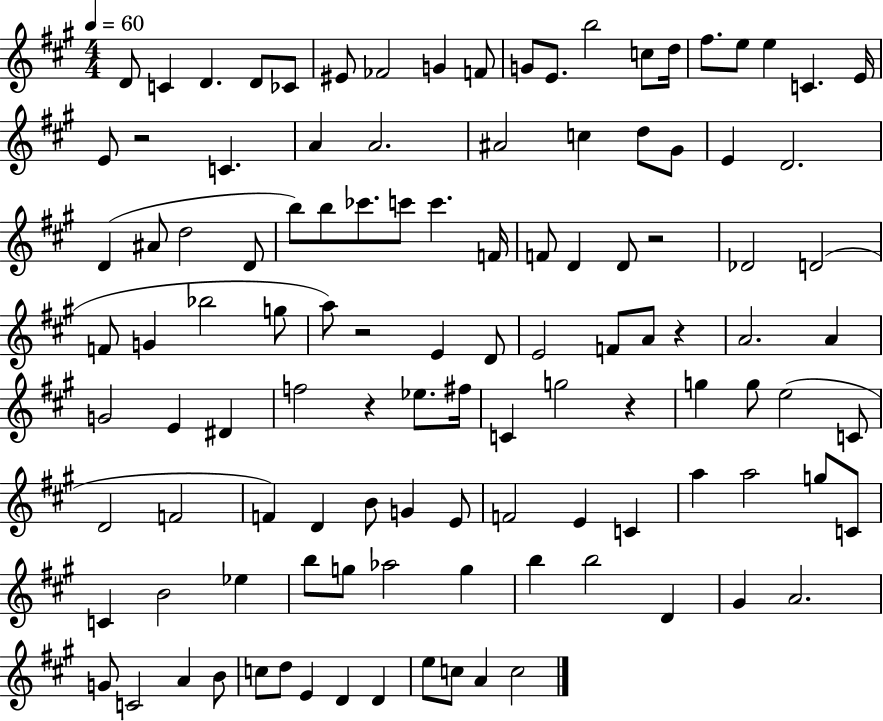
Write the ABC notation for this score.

X:1
T:
M:4/4
L:1/8
Q:1/4=60
K:A
D =C2 D3 D _C | ^E _F4 =G2 =F | =G E3/2 b4 =c d/2 | f3/2 e e2 =C3 E/2 |
E z4 =C3 | A2 A6 | ^A4 =c2 d G | E2 D6 |
(D2 ^A d4 D | b) b _c'3/2 =c' =c'3 =F/2 | =F D2 D z4 | _D4 (=D4 |
=F =G2 _b4 =g | a) z4 E2 D | E4 =F A z2 | A6 A2 |
=G4 E2 ^D2 | =f4 z2 _e3/2 ^f/2 | =C2 =g4 z2 | =g2 =g (e4 =C |
D4 =F4 | =F2) D2 B =G2 E | =F4 E2 =C2 | a2 a4 =g =C |
=C2 B4 _e2 | b =g _a4 =g2 | b2 b4 D2 | G2 A6 |
=G =C4 A2 B | =c d E2 D2 D2 | e =c A2 =c4 |]